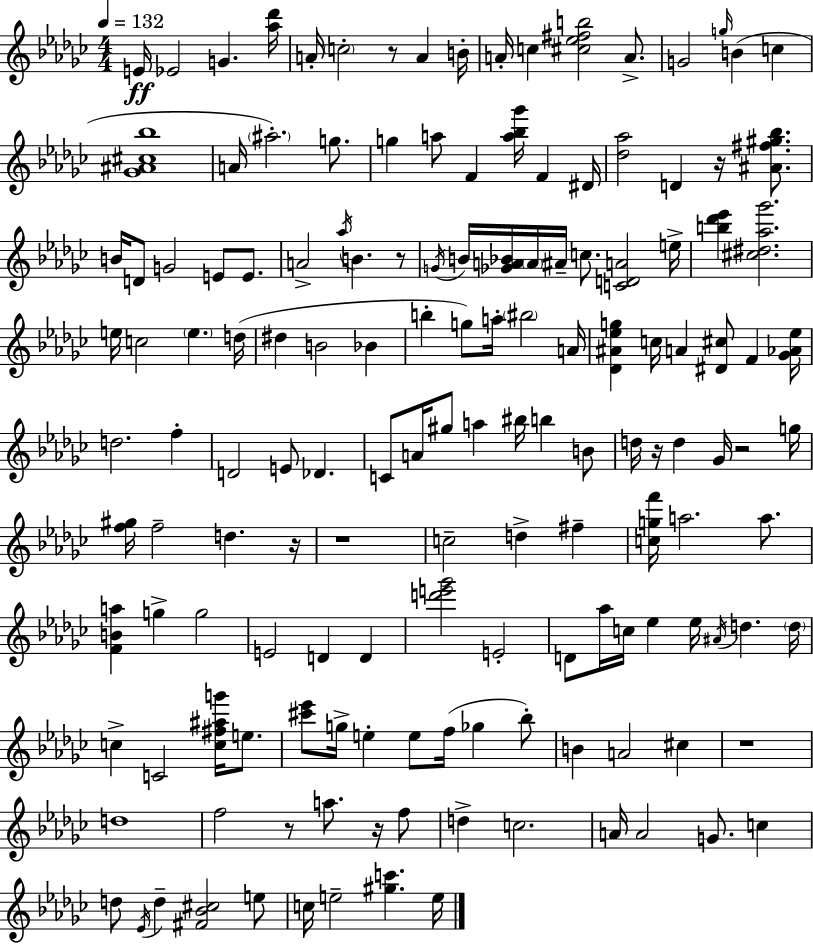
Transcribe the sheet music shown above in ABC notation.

X:1
T:
M:4/4
L:1/8
Q:1/4=132
K:Ebm
!ff!=E/2 _E4 =G3 [ad']/2 | .=A/2 .=c4 z =A2 .=B/2 | .=A/2 =c2 [^ce^f=b]4 !accent!=A3/2 | =G4 {=g/2} (=B2 =c2 |
[G^A^cb]8 | =A/2 .^a6) =g3/2 | =g2 =a F2 [=ab_g']/2 F2 ^D/2 | [da]4 =D2 z/2 [^A^f^gb]3/2 |
=B/2 =D =G4 =E =E3/2 | !accent!=A4 {/_a/2} =B3 z | {/=G/2} =B/2 [_G=A_B]/2 =A/2 !tenuto!^A/2 =c3/2 [=C=D=A]4 !accent!=e/2 | [=bd'e']2 [^c^dag']6 |
=e/2 =c4 =e3 (=d/2 | ^d2 =B4 _B2 | .=b2 =g) .=a/2 ^b4 =A/2 | [D^Ae=g]2 =c/2 =A2 [^D^c] F2 [_G_Ae]/2 |
=d6 .f2 | =D4 =E _D3 | =C =A/2 ^g =a2 ^b/2 =b2 =B | =d/2 z/2 =d2 G/2 z4 =g/2 |
[f^g]/2 !tenuto!f4 =d3 z/2 | z8 | !tenuto!=c4 !accent!=d2 !tenuto!^f2 | [=c=gf']/2 =a6 =a3/2 |
[F=B=a]2 !accent!=g2 =g4 | =E4 =D2 =D2 | [=d'=e'g']4 .=E4 | =D a/2 =c/2 e2 e/2 {/^A/2} =d3 =d/2 |
!accent!=c2 =C4 [=c^f^a=g']/2 =e3/2 | [^c'e'] !accent!=g/2 .=e2 =e (f/2 _g2 .b) | =B2 =A4 ^c2 | z8 |
=d8 | f4 z =a3/2 z/2 f | !accent!=d2 =c6 | =A/2 =A4 =G3/2 =c2 |
=d {/E/2} !tenuto!=d2 [^FB^c]4 =e | =c/2 !tenuto!=e4 [^g=c']3 =e/2 |]